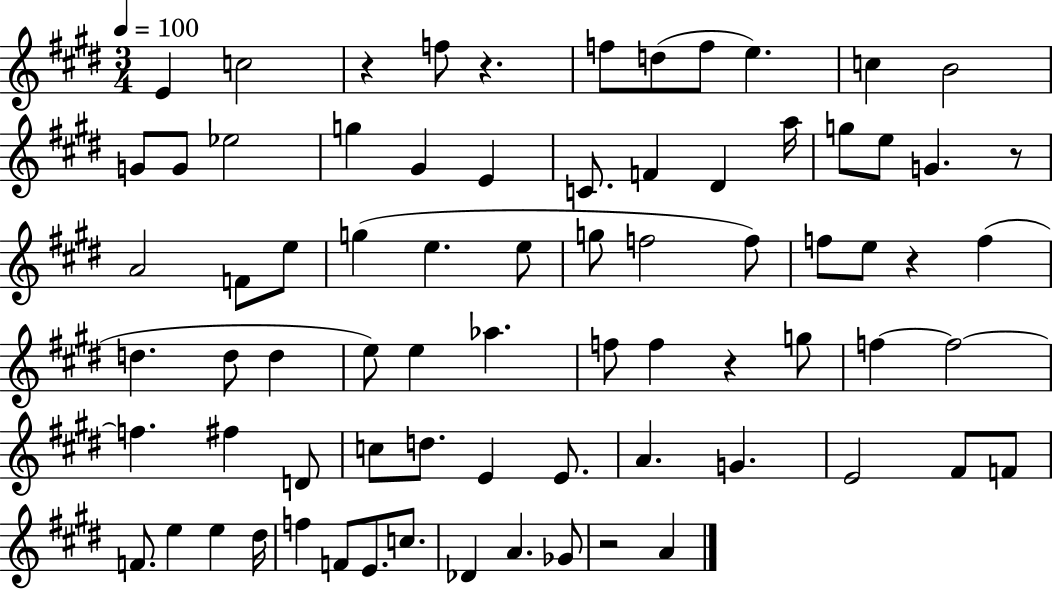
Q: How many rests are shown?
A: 6